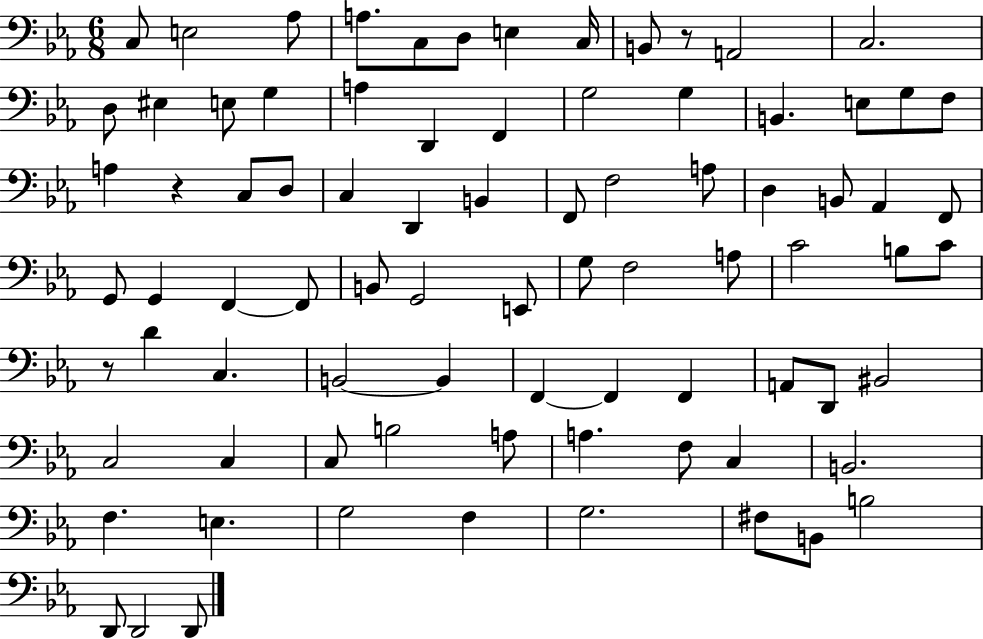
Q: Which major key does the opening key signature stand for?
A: Eb major